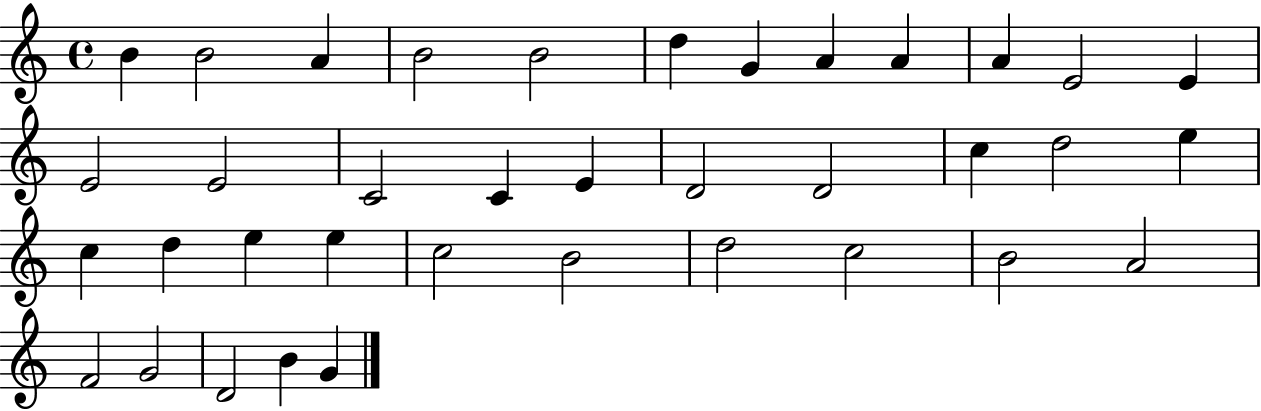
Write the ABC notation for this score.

X:1
T:
M:C
L:1/8
K:C
B2 B4 A2 | B4 B4 | d2 G2 A2 A2 | A2 E4 E2 |
E4 E4 | C4 C2 E2 | D4 D4 | c2 d4 e2 |
c2 d2 e2 e2 | c4 B4 | d4 c4 | B4 A4 |
F4 G4 | D4 B2 G2 |]